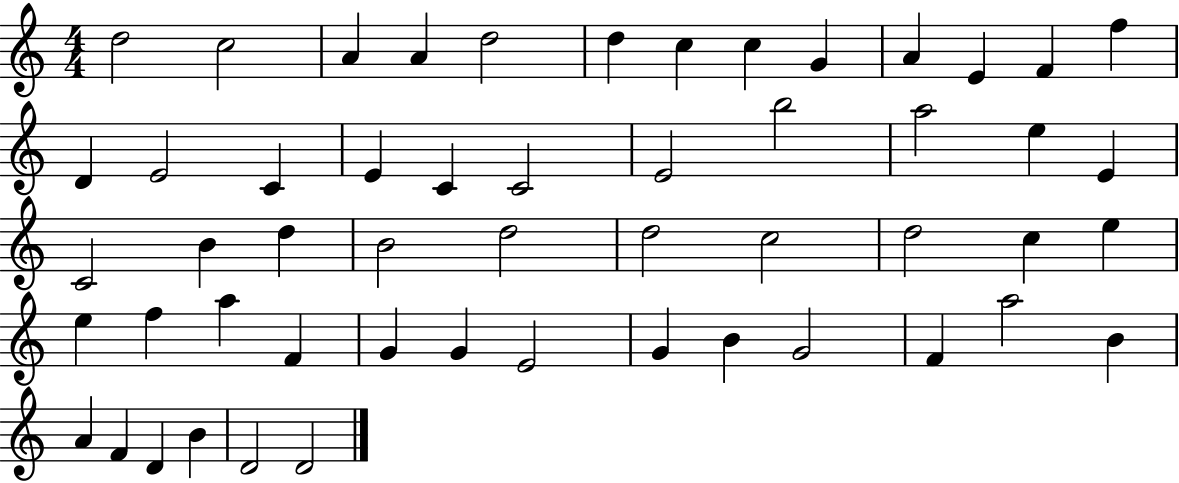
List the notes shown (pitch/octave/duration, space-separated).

D5/h C5/h A4/q A4/q D5/h D5/q C5/q C5/q G4/q A4/q E4/q F4/q F5/q D4/q E4/h C4/q E4/q C4/q C4/h E4/h B5/h A5/h E5/q E4/q C4/h B4/q D5/q B4/h D5/h D5/h C5/h D5/h C5/q E5/q E5/q F5/q A5/q F4/q G4/q G4/q E4/h G4/q B4/q G4/h F4/q A5/h B4/q A4/q F4/q D4/q B4/q D4/h D4/h